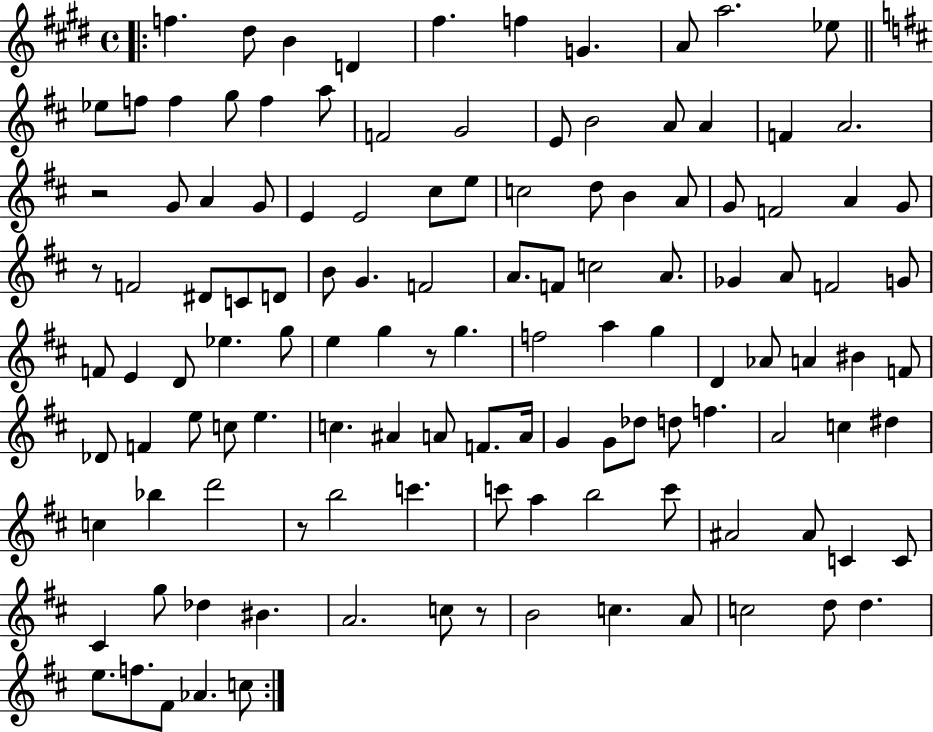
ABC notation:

X:1
T:
M:C
L:1/8
K:E
|: =f3 d B2 =D2 | f3 =f2 =G3 | A a6 _e ||
K:D
_e =f =f2 g =f2 a | =F4 G4 | E B4 A A2 | =F2 A6 |
z4 G A2 G | E2 E4 c e | =c4 d B2 A | G =F4 A2 G |
z =F4 ^D =C =D | B G3 =F4 | A3/2 =F =c4 A3/2 | _G2 A =F4 =G |
=F E2 D _e3 g | e2 g2 z g3 | =f4 a2 g2 | D2 _A =A2 ^B2 =F |
_D =F2 e =c e3 | =c3 ^A2 =A =F3/2 =A/2 | G2 G _d =d =f3 | A4 =c2 ^d2 |
=c2 _b2 d'4 | z b4 =c'3 | =c' a2 b4 =c' | ^A4 ^A =C2 =C |
C2 g _d2 ^B3 | A6 =c z | B4 =c3 A | =c4 d d3 |
e3/2 =f3/2 ^F _A3 =c :|